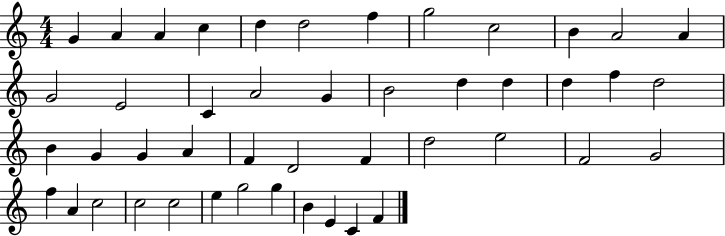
X:1
T:
M:4/4
L:1/8
K:C
G2 A2 A2 c2 | d2 d4 f2 | g4 c4 | B2 A4 A2 |
G4 E4 | C2 A4 G2 | B4 d2 d2 | d2 f2 d4 |
B2 G2 G2 A2 | F2 D4 F2 | d4 e4 | F4 G4 |
f2 A2 c4 | c4 c4 | e2 g4 g2 | B2 E2 C2 F2 |]